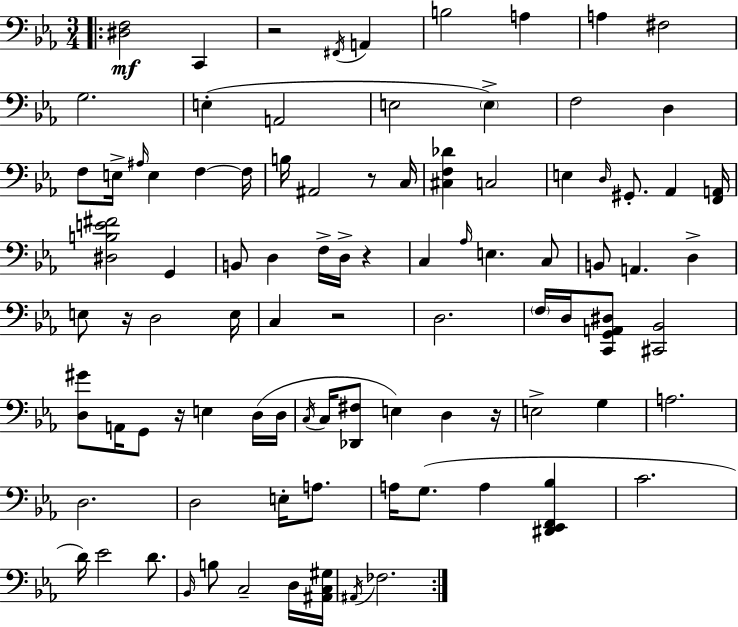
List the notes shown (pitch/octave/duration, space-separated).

[D#3,F3]/h C2/q R/h {F#2/s} A2/q B3/h A3/q A3/q F#3/h G3/h. E3/q A2/h E3/h E3/q F3/h D3/q F3/e E3/s {A#3/s} E3/q F3/q F3/s B3/s A#2/h R/e C3/s [C#3,F3,Db4]/q C3/h E3/q {D3/s} G#2/e. Ab2/q [F2,A2]/s [D#3,B3,E4,F#4]/h G2/q B2/e D3/q F3/s D3/s R/q C3/q {Ab3/s} E3/q. C3/e B2/e A2/q. D3/q E3/e R/s D3/h E3/s C3/q R/h D3/h. F3/s D3/s [C2,G2,A2,D#3]/e [C#2,Bb2]/h [D3,G#4]/e A2/s G2/e R/s E3/q D3/s D3/s {C3/s} C3/s [Db2,F#3]/e E3/q D3/q R/s E3/h G3/q A3/h. D3/h. D3/h E3/s A3/e. A3/s G3/e. A3/q [D#2,Eb2,F2,Bb3]/q C4/h. D4/s Eb4/h D4/e. {Bb2/s} B3/e C3/h D3/s [A#2,C3,G#3]/s {A#2/s} Fb3/h.